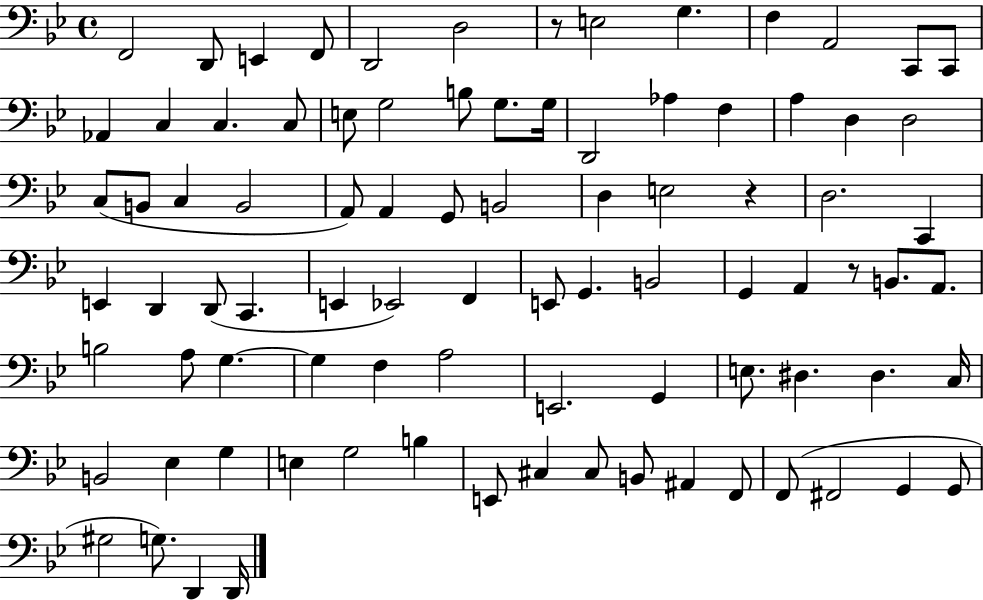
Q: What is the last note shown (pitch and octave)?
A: D2